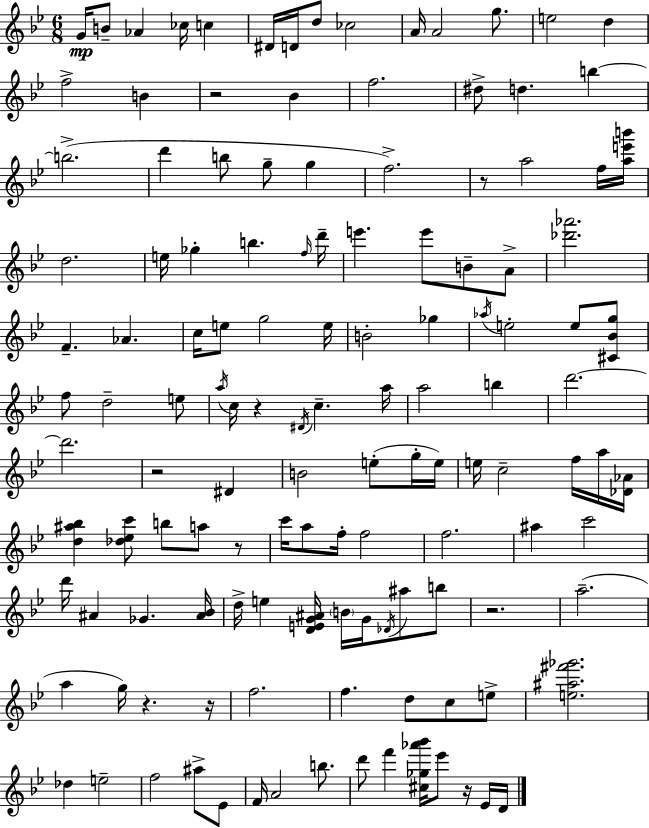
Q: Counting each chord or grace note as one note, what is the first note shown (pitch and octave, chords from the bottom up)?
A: G4